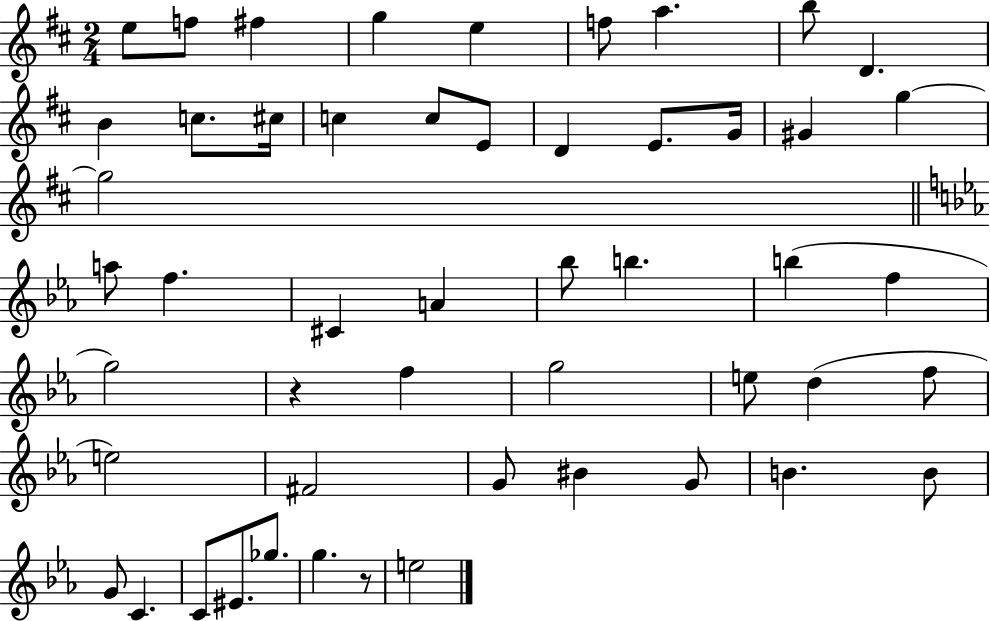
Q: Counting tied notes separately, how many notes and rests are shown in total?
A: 51